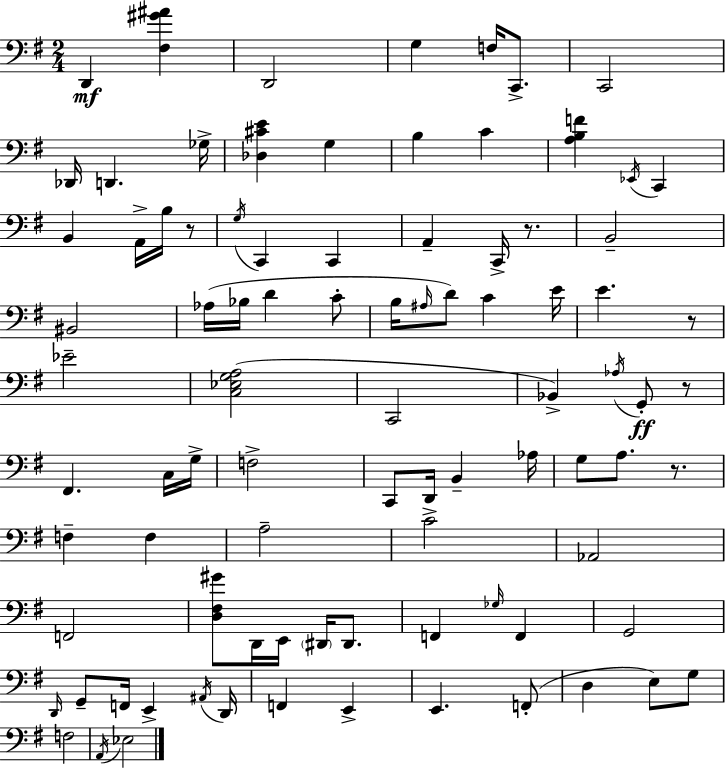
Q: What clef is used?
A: bass